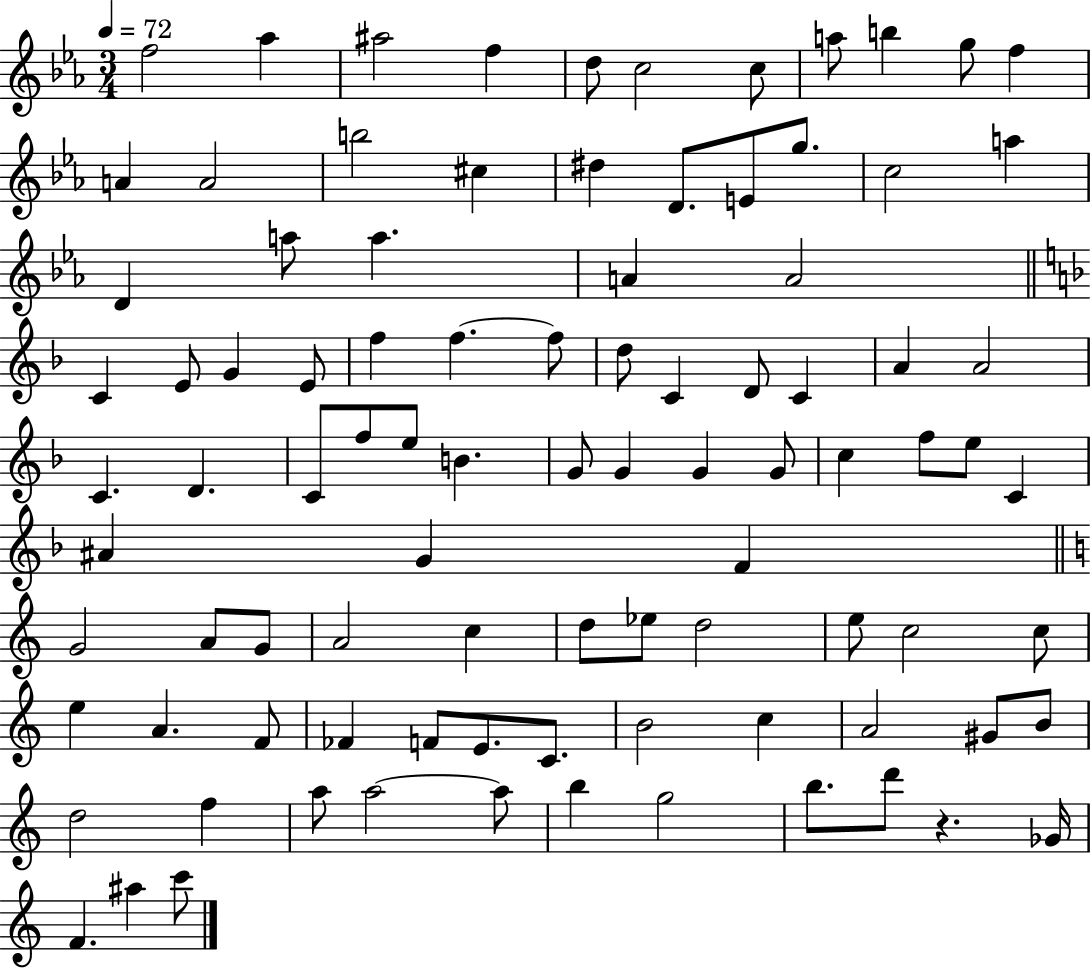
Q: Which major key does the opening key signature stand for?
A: Eb major